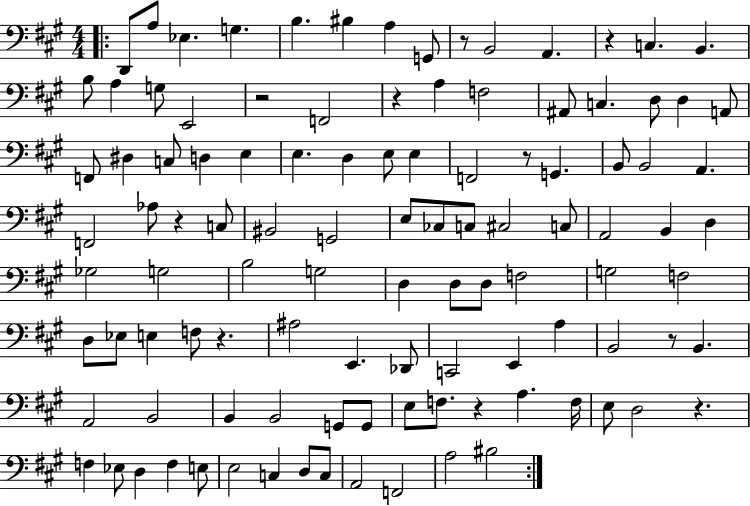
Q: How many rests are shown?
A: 10